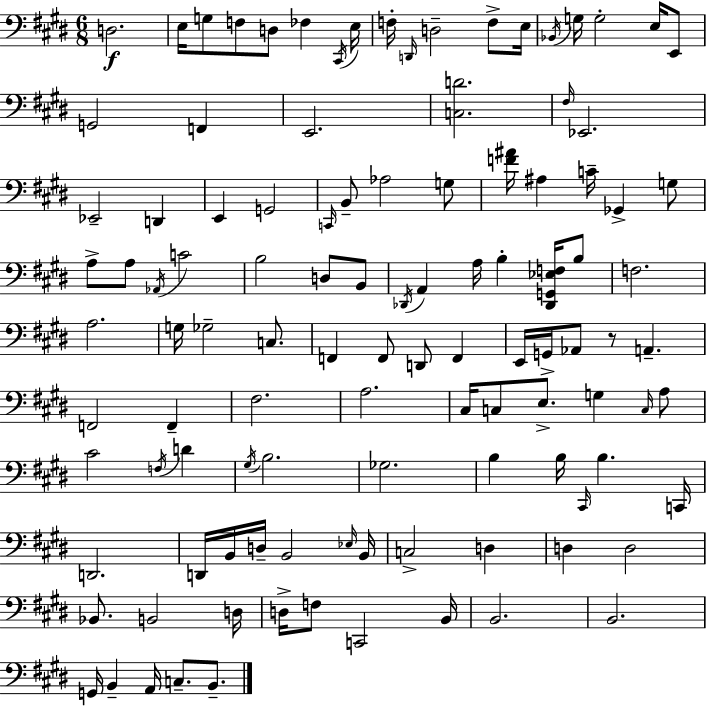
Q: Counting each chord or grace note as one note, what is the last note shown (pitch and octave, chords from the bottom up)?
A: B2